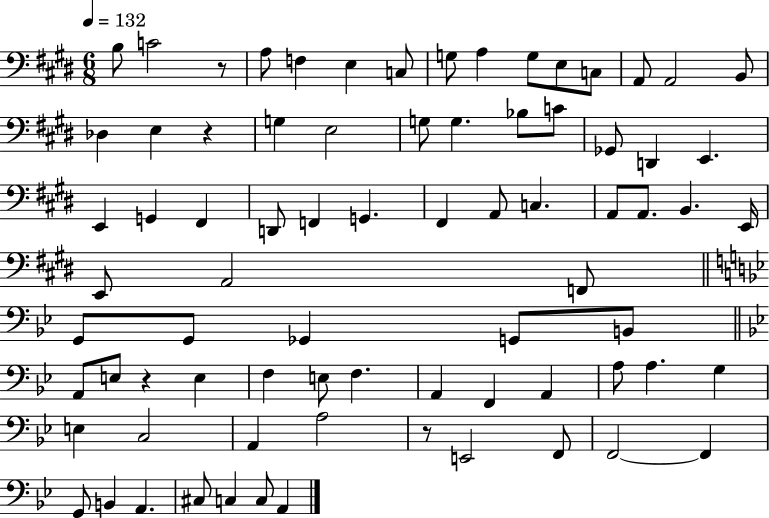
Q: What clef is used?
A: bass